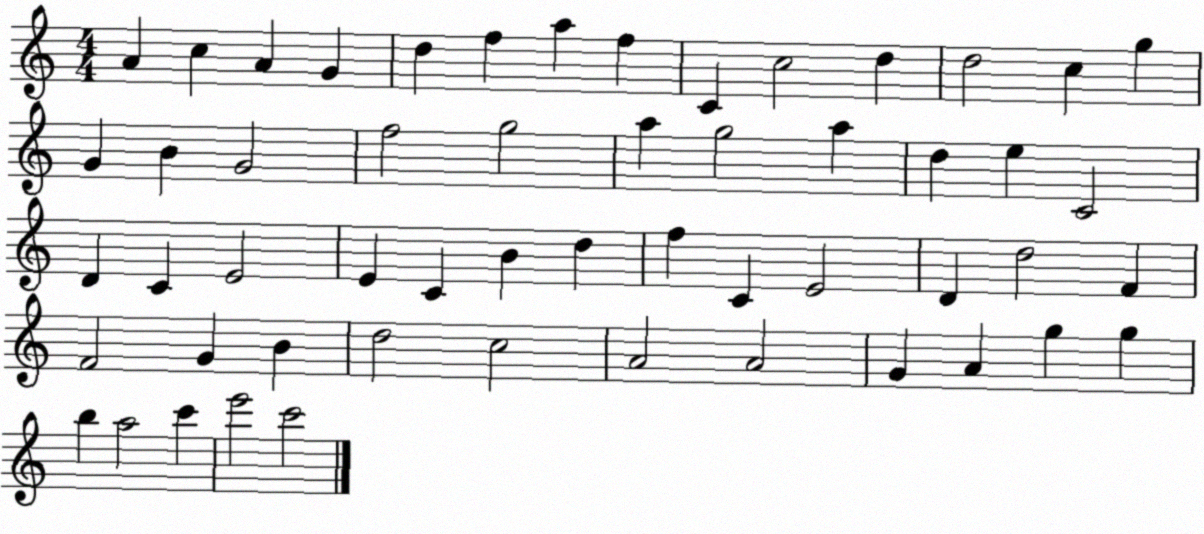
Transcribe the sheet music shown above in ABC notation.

X:1
T:
M:4/4
L:1/8
K:C
A2 c2 A2 G2 | d2 f2 a2 f2 | C2 c4 d2 | d4 c2 g2 |
G2 B2 G4 | f4 g4 | a2 g4 a2 | d2 e2 C4 |
D2 C2 E4 | E2 C2 B2 d2 | f2 C2 E4 | D2 d4 F2 |
F4 G2 B2 | d4 c4 | A4 A4 | G2 A2 g2 g2 |
b2 a4 c'2 | e'4 c'4 |]